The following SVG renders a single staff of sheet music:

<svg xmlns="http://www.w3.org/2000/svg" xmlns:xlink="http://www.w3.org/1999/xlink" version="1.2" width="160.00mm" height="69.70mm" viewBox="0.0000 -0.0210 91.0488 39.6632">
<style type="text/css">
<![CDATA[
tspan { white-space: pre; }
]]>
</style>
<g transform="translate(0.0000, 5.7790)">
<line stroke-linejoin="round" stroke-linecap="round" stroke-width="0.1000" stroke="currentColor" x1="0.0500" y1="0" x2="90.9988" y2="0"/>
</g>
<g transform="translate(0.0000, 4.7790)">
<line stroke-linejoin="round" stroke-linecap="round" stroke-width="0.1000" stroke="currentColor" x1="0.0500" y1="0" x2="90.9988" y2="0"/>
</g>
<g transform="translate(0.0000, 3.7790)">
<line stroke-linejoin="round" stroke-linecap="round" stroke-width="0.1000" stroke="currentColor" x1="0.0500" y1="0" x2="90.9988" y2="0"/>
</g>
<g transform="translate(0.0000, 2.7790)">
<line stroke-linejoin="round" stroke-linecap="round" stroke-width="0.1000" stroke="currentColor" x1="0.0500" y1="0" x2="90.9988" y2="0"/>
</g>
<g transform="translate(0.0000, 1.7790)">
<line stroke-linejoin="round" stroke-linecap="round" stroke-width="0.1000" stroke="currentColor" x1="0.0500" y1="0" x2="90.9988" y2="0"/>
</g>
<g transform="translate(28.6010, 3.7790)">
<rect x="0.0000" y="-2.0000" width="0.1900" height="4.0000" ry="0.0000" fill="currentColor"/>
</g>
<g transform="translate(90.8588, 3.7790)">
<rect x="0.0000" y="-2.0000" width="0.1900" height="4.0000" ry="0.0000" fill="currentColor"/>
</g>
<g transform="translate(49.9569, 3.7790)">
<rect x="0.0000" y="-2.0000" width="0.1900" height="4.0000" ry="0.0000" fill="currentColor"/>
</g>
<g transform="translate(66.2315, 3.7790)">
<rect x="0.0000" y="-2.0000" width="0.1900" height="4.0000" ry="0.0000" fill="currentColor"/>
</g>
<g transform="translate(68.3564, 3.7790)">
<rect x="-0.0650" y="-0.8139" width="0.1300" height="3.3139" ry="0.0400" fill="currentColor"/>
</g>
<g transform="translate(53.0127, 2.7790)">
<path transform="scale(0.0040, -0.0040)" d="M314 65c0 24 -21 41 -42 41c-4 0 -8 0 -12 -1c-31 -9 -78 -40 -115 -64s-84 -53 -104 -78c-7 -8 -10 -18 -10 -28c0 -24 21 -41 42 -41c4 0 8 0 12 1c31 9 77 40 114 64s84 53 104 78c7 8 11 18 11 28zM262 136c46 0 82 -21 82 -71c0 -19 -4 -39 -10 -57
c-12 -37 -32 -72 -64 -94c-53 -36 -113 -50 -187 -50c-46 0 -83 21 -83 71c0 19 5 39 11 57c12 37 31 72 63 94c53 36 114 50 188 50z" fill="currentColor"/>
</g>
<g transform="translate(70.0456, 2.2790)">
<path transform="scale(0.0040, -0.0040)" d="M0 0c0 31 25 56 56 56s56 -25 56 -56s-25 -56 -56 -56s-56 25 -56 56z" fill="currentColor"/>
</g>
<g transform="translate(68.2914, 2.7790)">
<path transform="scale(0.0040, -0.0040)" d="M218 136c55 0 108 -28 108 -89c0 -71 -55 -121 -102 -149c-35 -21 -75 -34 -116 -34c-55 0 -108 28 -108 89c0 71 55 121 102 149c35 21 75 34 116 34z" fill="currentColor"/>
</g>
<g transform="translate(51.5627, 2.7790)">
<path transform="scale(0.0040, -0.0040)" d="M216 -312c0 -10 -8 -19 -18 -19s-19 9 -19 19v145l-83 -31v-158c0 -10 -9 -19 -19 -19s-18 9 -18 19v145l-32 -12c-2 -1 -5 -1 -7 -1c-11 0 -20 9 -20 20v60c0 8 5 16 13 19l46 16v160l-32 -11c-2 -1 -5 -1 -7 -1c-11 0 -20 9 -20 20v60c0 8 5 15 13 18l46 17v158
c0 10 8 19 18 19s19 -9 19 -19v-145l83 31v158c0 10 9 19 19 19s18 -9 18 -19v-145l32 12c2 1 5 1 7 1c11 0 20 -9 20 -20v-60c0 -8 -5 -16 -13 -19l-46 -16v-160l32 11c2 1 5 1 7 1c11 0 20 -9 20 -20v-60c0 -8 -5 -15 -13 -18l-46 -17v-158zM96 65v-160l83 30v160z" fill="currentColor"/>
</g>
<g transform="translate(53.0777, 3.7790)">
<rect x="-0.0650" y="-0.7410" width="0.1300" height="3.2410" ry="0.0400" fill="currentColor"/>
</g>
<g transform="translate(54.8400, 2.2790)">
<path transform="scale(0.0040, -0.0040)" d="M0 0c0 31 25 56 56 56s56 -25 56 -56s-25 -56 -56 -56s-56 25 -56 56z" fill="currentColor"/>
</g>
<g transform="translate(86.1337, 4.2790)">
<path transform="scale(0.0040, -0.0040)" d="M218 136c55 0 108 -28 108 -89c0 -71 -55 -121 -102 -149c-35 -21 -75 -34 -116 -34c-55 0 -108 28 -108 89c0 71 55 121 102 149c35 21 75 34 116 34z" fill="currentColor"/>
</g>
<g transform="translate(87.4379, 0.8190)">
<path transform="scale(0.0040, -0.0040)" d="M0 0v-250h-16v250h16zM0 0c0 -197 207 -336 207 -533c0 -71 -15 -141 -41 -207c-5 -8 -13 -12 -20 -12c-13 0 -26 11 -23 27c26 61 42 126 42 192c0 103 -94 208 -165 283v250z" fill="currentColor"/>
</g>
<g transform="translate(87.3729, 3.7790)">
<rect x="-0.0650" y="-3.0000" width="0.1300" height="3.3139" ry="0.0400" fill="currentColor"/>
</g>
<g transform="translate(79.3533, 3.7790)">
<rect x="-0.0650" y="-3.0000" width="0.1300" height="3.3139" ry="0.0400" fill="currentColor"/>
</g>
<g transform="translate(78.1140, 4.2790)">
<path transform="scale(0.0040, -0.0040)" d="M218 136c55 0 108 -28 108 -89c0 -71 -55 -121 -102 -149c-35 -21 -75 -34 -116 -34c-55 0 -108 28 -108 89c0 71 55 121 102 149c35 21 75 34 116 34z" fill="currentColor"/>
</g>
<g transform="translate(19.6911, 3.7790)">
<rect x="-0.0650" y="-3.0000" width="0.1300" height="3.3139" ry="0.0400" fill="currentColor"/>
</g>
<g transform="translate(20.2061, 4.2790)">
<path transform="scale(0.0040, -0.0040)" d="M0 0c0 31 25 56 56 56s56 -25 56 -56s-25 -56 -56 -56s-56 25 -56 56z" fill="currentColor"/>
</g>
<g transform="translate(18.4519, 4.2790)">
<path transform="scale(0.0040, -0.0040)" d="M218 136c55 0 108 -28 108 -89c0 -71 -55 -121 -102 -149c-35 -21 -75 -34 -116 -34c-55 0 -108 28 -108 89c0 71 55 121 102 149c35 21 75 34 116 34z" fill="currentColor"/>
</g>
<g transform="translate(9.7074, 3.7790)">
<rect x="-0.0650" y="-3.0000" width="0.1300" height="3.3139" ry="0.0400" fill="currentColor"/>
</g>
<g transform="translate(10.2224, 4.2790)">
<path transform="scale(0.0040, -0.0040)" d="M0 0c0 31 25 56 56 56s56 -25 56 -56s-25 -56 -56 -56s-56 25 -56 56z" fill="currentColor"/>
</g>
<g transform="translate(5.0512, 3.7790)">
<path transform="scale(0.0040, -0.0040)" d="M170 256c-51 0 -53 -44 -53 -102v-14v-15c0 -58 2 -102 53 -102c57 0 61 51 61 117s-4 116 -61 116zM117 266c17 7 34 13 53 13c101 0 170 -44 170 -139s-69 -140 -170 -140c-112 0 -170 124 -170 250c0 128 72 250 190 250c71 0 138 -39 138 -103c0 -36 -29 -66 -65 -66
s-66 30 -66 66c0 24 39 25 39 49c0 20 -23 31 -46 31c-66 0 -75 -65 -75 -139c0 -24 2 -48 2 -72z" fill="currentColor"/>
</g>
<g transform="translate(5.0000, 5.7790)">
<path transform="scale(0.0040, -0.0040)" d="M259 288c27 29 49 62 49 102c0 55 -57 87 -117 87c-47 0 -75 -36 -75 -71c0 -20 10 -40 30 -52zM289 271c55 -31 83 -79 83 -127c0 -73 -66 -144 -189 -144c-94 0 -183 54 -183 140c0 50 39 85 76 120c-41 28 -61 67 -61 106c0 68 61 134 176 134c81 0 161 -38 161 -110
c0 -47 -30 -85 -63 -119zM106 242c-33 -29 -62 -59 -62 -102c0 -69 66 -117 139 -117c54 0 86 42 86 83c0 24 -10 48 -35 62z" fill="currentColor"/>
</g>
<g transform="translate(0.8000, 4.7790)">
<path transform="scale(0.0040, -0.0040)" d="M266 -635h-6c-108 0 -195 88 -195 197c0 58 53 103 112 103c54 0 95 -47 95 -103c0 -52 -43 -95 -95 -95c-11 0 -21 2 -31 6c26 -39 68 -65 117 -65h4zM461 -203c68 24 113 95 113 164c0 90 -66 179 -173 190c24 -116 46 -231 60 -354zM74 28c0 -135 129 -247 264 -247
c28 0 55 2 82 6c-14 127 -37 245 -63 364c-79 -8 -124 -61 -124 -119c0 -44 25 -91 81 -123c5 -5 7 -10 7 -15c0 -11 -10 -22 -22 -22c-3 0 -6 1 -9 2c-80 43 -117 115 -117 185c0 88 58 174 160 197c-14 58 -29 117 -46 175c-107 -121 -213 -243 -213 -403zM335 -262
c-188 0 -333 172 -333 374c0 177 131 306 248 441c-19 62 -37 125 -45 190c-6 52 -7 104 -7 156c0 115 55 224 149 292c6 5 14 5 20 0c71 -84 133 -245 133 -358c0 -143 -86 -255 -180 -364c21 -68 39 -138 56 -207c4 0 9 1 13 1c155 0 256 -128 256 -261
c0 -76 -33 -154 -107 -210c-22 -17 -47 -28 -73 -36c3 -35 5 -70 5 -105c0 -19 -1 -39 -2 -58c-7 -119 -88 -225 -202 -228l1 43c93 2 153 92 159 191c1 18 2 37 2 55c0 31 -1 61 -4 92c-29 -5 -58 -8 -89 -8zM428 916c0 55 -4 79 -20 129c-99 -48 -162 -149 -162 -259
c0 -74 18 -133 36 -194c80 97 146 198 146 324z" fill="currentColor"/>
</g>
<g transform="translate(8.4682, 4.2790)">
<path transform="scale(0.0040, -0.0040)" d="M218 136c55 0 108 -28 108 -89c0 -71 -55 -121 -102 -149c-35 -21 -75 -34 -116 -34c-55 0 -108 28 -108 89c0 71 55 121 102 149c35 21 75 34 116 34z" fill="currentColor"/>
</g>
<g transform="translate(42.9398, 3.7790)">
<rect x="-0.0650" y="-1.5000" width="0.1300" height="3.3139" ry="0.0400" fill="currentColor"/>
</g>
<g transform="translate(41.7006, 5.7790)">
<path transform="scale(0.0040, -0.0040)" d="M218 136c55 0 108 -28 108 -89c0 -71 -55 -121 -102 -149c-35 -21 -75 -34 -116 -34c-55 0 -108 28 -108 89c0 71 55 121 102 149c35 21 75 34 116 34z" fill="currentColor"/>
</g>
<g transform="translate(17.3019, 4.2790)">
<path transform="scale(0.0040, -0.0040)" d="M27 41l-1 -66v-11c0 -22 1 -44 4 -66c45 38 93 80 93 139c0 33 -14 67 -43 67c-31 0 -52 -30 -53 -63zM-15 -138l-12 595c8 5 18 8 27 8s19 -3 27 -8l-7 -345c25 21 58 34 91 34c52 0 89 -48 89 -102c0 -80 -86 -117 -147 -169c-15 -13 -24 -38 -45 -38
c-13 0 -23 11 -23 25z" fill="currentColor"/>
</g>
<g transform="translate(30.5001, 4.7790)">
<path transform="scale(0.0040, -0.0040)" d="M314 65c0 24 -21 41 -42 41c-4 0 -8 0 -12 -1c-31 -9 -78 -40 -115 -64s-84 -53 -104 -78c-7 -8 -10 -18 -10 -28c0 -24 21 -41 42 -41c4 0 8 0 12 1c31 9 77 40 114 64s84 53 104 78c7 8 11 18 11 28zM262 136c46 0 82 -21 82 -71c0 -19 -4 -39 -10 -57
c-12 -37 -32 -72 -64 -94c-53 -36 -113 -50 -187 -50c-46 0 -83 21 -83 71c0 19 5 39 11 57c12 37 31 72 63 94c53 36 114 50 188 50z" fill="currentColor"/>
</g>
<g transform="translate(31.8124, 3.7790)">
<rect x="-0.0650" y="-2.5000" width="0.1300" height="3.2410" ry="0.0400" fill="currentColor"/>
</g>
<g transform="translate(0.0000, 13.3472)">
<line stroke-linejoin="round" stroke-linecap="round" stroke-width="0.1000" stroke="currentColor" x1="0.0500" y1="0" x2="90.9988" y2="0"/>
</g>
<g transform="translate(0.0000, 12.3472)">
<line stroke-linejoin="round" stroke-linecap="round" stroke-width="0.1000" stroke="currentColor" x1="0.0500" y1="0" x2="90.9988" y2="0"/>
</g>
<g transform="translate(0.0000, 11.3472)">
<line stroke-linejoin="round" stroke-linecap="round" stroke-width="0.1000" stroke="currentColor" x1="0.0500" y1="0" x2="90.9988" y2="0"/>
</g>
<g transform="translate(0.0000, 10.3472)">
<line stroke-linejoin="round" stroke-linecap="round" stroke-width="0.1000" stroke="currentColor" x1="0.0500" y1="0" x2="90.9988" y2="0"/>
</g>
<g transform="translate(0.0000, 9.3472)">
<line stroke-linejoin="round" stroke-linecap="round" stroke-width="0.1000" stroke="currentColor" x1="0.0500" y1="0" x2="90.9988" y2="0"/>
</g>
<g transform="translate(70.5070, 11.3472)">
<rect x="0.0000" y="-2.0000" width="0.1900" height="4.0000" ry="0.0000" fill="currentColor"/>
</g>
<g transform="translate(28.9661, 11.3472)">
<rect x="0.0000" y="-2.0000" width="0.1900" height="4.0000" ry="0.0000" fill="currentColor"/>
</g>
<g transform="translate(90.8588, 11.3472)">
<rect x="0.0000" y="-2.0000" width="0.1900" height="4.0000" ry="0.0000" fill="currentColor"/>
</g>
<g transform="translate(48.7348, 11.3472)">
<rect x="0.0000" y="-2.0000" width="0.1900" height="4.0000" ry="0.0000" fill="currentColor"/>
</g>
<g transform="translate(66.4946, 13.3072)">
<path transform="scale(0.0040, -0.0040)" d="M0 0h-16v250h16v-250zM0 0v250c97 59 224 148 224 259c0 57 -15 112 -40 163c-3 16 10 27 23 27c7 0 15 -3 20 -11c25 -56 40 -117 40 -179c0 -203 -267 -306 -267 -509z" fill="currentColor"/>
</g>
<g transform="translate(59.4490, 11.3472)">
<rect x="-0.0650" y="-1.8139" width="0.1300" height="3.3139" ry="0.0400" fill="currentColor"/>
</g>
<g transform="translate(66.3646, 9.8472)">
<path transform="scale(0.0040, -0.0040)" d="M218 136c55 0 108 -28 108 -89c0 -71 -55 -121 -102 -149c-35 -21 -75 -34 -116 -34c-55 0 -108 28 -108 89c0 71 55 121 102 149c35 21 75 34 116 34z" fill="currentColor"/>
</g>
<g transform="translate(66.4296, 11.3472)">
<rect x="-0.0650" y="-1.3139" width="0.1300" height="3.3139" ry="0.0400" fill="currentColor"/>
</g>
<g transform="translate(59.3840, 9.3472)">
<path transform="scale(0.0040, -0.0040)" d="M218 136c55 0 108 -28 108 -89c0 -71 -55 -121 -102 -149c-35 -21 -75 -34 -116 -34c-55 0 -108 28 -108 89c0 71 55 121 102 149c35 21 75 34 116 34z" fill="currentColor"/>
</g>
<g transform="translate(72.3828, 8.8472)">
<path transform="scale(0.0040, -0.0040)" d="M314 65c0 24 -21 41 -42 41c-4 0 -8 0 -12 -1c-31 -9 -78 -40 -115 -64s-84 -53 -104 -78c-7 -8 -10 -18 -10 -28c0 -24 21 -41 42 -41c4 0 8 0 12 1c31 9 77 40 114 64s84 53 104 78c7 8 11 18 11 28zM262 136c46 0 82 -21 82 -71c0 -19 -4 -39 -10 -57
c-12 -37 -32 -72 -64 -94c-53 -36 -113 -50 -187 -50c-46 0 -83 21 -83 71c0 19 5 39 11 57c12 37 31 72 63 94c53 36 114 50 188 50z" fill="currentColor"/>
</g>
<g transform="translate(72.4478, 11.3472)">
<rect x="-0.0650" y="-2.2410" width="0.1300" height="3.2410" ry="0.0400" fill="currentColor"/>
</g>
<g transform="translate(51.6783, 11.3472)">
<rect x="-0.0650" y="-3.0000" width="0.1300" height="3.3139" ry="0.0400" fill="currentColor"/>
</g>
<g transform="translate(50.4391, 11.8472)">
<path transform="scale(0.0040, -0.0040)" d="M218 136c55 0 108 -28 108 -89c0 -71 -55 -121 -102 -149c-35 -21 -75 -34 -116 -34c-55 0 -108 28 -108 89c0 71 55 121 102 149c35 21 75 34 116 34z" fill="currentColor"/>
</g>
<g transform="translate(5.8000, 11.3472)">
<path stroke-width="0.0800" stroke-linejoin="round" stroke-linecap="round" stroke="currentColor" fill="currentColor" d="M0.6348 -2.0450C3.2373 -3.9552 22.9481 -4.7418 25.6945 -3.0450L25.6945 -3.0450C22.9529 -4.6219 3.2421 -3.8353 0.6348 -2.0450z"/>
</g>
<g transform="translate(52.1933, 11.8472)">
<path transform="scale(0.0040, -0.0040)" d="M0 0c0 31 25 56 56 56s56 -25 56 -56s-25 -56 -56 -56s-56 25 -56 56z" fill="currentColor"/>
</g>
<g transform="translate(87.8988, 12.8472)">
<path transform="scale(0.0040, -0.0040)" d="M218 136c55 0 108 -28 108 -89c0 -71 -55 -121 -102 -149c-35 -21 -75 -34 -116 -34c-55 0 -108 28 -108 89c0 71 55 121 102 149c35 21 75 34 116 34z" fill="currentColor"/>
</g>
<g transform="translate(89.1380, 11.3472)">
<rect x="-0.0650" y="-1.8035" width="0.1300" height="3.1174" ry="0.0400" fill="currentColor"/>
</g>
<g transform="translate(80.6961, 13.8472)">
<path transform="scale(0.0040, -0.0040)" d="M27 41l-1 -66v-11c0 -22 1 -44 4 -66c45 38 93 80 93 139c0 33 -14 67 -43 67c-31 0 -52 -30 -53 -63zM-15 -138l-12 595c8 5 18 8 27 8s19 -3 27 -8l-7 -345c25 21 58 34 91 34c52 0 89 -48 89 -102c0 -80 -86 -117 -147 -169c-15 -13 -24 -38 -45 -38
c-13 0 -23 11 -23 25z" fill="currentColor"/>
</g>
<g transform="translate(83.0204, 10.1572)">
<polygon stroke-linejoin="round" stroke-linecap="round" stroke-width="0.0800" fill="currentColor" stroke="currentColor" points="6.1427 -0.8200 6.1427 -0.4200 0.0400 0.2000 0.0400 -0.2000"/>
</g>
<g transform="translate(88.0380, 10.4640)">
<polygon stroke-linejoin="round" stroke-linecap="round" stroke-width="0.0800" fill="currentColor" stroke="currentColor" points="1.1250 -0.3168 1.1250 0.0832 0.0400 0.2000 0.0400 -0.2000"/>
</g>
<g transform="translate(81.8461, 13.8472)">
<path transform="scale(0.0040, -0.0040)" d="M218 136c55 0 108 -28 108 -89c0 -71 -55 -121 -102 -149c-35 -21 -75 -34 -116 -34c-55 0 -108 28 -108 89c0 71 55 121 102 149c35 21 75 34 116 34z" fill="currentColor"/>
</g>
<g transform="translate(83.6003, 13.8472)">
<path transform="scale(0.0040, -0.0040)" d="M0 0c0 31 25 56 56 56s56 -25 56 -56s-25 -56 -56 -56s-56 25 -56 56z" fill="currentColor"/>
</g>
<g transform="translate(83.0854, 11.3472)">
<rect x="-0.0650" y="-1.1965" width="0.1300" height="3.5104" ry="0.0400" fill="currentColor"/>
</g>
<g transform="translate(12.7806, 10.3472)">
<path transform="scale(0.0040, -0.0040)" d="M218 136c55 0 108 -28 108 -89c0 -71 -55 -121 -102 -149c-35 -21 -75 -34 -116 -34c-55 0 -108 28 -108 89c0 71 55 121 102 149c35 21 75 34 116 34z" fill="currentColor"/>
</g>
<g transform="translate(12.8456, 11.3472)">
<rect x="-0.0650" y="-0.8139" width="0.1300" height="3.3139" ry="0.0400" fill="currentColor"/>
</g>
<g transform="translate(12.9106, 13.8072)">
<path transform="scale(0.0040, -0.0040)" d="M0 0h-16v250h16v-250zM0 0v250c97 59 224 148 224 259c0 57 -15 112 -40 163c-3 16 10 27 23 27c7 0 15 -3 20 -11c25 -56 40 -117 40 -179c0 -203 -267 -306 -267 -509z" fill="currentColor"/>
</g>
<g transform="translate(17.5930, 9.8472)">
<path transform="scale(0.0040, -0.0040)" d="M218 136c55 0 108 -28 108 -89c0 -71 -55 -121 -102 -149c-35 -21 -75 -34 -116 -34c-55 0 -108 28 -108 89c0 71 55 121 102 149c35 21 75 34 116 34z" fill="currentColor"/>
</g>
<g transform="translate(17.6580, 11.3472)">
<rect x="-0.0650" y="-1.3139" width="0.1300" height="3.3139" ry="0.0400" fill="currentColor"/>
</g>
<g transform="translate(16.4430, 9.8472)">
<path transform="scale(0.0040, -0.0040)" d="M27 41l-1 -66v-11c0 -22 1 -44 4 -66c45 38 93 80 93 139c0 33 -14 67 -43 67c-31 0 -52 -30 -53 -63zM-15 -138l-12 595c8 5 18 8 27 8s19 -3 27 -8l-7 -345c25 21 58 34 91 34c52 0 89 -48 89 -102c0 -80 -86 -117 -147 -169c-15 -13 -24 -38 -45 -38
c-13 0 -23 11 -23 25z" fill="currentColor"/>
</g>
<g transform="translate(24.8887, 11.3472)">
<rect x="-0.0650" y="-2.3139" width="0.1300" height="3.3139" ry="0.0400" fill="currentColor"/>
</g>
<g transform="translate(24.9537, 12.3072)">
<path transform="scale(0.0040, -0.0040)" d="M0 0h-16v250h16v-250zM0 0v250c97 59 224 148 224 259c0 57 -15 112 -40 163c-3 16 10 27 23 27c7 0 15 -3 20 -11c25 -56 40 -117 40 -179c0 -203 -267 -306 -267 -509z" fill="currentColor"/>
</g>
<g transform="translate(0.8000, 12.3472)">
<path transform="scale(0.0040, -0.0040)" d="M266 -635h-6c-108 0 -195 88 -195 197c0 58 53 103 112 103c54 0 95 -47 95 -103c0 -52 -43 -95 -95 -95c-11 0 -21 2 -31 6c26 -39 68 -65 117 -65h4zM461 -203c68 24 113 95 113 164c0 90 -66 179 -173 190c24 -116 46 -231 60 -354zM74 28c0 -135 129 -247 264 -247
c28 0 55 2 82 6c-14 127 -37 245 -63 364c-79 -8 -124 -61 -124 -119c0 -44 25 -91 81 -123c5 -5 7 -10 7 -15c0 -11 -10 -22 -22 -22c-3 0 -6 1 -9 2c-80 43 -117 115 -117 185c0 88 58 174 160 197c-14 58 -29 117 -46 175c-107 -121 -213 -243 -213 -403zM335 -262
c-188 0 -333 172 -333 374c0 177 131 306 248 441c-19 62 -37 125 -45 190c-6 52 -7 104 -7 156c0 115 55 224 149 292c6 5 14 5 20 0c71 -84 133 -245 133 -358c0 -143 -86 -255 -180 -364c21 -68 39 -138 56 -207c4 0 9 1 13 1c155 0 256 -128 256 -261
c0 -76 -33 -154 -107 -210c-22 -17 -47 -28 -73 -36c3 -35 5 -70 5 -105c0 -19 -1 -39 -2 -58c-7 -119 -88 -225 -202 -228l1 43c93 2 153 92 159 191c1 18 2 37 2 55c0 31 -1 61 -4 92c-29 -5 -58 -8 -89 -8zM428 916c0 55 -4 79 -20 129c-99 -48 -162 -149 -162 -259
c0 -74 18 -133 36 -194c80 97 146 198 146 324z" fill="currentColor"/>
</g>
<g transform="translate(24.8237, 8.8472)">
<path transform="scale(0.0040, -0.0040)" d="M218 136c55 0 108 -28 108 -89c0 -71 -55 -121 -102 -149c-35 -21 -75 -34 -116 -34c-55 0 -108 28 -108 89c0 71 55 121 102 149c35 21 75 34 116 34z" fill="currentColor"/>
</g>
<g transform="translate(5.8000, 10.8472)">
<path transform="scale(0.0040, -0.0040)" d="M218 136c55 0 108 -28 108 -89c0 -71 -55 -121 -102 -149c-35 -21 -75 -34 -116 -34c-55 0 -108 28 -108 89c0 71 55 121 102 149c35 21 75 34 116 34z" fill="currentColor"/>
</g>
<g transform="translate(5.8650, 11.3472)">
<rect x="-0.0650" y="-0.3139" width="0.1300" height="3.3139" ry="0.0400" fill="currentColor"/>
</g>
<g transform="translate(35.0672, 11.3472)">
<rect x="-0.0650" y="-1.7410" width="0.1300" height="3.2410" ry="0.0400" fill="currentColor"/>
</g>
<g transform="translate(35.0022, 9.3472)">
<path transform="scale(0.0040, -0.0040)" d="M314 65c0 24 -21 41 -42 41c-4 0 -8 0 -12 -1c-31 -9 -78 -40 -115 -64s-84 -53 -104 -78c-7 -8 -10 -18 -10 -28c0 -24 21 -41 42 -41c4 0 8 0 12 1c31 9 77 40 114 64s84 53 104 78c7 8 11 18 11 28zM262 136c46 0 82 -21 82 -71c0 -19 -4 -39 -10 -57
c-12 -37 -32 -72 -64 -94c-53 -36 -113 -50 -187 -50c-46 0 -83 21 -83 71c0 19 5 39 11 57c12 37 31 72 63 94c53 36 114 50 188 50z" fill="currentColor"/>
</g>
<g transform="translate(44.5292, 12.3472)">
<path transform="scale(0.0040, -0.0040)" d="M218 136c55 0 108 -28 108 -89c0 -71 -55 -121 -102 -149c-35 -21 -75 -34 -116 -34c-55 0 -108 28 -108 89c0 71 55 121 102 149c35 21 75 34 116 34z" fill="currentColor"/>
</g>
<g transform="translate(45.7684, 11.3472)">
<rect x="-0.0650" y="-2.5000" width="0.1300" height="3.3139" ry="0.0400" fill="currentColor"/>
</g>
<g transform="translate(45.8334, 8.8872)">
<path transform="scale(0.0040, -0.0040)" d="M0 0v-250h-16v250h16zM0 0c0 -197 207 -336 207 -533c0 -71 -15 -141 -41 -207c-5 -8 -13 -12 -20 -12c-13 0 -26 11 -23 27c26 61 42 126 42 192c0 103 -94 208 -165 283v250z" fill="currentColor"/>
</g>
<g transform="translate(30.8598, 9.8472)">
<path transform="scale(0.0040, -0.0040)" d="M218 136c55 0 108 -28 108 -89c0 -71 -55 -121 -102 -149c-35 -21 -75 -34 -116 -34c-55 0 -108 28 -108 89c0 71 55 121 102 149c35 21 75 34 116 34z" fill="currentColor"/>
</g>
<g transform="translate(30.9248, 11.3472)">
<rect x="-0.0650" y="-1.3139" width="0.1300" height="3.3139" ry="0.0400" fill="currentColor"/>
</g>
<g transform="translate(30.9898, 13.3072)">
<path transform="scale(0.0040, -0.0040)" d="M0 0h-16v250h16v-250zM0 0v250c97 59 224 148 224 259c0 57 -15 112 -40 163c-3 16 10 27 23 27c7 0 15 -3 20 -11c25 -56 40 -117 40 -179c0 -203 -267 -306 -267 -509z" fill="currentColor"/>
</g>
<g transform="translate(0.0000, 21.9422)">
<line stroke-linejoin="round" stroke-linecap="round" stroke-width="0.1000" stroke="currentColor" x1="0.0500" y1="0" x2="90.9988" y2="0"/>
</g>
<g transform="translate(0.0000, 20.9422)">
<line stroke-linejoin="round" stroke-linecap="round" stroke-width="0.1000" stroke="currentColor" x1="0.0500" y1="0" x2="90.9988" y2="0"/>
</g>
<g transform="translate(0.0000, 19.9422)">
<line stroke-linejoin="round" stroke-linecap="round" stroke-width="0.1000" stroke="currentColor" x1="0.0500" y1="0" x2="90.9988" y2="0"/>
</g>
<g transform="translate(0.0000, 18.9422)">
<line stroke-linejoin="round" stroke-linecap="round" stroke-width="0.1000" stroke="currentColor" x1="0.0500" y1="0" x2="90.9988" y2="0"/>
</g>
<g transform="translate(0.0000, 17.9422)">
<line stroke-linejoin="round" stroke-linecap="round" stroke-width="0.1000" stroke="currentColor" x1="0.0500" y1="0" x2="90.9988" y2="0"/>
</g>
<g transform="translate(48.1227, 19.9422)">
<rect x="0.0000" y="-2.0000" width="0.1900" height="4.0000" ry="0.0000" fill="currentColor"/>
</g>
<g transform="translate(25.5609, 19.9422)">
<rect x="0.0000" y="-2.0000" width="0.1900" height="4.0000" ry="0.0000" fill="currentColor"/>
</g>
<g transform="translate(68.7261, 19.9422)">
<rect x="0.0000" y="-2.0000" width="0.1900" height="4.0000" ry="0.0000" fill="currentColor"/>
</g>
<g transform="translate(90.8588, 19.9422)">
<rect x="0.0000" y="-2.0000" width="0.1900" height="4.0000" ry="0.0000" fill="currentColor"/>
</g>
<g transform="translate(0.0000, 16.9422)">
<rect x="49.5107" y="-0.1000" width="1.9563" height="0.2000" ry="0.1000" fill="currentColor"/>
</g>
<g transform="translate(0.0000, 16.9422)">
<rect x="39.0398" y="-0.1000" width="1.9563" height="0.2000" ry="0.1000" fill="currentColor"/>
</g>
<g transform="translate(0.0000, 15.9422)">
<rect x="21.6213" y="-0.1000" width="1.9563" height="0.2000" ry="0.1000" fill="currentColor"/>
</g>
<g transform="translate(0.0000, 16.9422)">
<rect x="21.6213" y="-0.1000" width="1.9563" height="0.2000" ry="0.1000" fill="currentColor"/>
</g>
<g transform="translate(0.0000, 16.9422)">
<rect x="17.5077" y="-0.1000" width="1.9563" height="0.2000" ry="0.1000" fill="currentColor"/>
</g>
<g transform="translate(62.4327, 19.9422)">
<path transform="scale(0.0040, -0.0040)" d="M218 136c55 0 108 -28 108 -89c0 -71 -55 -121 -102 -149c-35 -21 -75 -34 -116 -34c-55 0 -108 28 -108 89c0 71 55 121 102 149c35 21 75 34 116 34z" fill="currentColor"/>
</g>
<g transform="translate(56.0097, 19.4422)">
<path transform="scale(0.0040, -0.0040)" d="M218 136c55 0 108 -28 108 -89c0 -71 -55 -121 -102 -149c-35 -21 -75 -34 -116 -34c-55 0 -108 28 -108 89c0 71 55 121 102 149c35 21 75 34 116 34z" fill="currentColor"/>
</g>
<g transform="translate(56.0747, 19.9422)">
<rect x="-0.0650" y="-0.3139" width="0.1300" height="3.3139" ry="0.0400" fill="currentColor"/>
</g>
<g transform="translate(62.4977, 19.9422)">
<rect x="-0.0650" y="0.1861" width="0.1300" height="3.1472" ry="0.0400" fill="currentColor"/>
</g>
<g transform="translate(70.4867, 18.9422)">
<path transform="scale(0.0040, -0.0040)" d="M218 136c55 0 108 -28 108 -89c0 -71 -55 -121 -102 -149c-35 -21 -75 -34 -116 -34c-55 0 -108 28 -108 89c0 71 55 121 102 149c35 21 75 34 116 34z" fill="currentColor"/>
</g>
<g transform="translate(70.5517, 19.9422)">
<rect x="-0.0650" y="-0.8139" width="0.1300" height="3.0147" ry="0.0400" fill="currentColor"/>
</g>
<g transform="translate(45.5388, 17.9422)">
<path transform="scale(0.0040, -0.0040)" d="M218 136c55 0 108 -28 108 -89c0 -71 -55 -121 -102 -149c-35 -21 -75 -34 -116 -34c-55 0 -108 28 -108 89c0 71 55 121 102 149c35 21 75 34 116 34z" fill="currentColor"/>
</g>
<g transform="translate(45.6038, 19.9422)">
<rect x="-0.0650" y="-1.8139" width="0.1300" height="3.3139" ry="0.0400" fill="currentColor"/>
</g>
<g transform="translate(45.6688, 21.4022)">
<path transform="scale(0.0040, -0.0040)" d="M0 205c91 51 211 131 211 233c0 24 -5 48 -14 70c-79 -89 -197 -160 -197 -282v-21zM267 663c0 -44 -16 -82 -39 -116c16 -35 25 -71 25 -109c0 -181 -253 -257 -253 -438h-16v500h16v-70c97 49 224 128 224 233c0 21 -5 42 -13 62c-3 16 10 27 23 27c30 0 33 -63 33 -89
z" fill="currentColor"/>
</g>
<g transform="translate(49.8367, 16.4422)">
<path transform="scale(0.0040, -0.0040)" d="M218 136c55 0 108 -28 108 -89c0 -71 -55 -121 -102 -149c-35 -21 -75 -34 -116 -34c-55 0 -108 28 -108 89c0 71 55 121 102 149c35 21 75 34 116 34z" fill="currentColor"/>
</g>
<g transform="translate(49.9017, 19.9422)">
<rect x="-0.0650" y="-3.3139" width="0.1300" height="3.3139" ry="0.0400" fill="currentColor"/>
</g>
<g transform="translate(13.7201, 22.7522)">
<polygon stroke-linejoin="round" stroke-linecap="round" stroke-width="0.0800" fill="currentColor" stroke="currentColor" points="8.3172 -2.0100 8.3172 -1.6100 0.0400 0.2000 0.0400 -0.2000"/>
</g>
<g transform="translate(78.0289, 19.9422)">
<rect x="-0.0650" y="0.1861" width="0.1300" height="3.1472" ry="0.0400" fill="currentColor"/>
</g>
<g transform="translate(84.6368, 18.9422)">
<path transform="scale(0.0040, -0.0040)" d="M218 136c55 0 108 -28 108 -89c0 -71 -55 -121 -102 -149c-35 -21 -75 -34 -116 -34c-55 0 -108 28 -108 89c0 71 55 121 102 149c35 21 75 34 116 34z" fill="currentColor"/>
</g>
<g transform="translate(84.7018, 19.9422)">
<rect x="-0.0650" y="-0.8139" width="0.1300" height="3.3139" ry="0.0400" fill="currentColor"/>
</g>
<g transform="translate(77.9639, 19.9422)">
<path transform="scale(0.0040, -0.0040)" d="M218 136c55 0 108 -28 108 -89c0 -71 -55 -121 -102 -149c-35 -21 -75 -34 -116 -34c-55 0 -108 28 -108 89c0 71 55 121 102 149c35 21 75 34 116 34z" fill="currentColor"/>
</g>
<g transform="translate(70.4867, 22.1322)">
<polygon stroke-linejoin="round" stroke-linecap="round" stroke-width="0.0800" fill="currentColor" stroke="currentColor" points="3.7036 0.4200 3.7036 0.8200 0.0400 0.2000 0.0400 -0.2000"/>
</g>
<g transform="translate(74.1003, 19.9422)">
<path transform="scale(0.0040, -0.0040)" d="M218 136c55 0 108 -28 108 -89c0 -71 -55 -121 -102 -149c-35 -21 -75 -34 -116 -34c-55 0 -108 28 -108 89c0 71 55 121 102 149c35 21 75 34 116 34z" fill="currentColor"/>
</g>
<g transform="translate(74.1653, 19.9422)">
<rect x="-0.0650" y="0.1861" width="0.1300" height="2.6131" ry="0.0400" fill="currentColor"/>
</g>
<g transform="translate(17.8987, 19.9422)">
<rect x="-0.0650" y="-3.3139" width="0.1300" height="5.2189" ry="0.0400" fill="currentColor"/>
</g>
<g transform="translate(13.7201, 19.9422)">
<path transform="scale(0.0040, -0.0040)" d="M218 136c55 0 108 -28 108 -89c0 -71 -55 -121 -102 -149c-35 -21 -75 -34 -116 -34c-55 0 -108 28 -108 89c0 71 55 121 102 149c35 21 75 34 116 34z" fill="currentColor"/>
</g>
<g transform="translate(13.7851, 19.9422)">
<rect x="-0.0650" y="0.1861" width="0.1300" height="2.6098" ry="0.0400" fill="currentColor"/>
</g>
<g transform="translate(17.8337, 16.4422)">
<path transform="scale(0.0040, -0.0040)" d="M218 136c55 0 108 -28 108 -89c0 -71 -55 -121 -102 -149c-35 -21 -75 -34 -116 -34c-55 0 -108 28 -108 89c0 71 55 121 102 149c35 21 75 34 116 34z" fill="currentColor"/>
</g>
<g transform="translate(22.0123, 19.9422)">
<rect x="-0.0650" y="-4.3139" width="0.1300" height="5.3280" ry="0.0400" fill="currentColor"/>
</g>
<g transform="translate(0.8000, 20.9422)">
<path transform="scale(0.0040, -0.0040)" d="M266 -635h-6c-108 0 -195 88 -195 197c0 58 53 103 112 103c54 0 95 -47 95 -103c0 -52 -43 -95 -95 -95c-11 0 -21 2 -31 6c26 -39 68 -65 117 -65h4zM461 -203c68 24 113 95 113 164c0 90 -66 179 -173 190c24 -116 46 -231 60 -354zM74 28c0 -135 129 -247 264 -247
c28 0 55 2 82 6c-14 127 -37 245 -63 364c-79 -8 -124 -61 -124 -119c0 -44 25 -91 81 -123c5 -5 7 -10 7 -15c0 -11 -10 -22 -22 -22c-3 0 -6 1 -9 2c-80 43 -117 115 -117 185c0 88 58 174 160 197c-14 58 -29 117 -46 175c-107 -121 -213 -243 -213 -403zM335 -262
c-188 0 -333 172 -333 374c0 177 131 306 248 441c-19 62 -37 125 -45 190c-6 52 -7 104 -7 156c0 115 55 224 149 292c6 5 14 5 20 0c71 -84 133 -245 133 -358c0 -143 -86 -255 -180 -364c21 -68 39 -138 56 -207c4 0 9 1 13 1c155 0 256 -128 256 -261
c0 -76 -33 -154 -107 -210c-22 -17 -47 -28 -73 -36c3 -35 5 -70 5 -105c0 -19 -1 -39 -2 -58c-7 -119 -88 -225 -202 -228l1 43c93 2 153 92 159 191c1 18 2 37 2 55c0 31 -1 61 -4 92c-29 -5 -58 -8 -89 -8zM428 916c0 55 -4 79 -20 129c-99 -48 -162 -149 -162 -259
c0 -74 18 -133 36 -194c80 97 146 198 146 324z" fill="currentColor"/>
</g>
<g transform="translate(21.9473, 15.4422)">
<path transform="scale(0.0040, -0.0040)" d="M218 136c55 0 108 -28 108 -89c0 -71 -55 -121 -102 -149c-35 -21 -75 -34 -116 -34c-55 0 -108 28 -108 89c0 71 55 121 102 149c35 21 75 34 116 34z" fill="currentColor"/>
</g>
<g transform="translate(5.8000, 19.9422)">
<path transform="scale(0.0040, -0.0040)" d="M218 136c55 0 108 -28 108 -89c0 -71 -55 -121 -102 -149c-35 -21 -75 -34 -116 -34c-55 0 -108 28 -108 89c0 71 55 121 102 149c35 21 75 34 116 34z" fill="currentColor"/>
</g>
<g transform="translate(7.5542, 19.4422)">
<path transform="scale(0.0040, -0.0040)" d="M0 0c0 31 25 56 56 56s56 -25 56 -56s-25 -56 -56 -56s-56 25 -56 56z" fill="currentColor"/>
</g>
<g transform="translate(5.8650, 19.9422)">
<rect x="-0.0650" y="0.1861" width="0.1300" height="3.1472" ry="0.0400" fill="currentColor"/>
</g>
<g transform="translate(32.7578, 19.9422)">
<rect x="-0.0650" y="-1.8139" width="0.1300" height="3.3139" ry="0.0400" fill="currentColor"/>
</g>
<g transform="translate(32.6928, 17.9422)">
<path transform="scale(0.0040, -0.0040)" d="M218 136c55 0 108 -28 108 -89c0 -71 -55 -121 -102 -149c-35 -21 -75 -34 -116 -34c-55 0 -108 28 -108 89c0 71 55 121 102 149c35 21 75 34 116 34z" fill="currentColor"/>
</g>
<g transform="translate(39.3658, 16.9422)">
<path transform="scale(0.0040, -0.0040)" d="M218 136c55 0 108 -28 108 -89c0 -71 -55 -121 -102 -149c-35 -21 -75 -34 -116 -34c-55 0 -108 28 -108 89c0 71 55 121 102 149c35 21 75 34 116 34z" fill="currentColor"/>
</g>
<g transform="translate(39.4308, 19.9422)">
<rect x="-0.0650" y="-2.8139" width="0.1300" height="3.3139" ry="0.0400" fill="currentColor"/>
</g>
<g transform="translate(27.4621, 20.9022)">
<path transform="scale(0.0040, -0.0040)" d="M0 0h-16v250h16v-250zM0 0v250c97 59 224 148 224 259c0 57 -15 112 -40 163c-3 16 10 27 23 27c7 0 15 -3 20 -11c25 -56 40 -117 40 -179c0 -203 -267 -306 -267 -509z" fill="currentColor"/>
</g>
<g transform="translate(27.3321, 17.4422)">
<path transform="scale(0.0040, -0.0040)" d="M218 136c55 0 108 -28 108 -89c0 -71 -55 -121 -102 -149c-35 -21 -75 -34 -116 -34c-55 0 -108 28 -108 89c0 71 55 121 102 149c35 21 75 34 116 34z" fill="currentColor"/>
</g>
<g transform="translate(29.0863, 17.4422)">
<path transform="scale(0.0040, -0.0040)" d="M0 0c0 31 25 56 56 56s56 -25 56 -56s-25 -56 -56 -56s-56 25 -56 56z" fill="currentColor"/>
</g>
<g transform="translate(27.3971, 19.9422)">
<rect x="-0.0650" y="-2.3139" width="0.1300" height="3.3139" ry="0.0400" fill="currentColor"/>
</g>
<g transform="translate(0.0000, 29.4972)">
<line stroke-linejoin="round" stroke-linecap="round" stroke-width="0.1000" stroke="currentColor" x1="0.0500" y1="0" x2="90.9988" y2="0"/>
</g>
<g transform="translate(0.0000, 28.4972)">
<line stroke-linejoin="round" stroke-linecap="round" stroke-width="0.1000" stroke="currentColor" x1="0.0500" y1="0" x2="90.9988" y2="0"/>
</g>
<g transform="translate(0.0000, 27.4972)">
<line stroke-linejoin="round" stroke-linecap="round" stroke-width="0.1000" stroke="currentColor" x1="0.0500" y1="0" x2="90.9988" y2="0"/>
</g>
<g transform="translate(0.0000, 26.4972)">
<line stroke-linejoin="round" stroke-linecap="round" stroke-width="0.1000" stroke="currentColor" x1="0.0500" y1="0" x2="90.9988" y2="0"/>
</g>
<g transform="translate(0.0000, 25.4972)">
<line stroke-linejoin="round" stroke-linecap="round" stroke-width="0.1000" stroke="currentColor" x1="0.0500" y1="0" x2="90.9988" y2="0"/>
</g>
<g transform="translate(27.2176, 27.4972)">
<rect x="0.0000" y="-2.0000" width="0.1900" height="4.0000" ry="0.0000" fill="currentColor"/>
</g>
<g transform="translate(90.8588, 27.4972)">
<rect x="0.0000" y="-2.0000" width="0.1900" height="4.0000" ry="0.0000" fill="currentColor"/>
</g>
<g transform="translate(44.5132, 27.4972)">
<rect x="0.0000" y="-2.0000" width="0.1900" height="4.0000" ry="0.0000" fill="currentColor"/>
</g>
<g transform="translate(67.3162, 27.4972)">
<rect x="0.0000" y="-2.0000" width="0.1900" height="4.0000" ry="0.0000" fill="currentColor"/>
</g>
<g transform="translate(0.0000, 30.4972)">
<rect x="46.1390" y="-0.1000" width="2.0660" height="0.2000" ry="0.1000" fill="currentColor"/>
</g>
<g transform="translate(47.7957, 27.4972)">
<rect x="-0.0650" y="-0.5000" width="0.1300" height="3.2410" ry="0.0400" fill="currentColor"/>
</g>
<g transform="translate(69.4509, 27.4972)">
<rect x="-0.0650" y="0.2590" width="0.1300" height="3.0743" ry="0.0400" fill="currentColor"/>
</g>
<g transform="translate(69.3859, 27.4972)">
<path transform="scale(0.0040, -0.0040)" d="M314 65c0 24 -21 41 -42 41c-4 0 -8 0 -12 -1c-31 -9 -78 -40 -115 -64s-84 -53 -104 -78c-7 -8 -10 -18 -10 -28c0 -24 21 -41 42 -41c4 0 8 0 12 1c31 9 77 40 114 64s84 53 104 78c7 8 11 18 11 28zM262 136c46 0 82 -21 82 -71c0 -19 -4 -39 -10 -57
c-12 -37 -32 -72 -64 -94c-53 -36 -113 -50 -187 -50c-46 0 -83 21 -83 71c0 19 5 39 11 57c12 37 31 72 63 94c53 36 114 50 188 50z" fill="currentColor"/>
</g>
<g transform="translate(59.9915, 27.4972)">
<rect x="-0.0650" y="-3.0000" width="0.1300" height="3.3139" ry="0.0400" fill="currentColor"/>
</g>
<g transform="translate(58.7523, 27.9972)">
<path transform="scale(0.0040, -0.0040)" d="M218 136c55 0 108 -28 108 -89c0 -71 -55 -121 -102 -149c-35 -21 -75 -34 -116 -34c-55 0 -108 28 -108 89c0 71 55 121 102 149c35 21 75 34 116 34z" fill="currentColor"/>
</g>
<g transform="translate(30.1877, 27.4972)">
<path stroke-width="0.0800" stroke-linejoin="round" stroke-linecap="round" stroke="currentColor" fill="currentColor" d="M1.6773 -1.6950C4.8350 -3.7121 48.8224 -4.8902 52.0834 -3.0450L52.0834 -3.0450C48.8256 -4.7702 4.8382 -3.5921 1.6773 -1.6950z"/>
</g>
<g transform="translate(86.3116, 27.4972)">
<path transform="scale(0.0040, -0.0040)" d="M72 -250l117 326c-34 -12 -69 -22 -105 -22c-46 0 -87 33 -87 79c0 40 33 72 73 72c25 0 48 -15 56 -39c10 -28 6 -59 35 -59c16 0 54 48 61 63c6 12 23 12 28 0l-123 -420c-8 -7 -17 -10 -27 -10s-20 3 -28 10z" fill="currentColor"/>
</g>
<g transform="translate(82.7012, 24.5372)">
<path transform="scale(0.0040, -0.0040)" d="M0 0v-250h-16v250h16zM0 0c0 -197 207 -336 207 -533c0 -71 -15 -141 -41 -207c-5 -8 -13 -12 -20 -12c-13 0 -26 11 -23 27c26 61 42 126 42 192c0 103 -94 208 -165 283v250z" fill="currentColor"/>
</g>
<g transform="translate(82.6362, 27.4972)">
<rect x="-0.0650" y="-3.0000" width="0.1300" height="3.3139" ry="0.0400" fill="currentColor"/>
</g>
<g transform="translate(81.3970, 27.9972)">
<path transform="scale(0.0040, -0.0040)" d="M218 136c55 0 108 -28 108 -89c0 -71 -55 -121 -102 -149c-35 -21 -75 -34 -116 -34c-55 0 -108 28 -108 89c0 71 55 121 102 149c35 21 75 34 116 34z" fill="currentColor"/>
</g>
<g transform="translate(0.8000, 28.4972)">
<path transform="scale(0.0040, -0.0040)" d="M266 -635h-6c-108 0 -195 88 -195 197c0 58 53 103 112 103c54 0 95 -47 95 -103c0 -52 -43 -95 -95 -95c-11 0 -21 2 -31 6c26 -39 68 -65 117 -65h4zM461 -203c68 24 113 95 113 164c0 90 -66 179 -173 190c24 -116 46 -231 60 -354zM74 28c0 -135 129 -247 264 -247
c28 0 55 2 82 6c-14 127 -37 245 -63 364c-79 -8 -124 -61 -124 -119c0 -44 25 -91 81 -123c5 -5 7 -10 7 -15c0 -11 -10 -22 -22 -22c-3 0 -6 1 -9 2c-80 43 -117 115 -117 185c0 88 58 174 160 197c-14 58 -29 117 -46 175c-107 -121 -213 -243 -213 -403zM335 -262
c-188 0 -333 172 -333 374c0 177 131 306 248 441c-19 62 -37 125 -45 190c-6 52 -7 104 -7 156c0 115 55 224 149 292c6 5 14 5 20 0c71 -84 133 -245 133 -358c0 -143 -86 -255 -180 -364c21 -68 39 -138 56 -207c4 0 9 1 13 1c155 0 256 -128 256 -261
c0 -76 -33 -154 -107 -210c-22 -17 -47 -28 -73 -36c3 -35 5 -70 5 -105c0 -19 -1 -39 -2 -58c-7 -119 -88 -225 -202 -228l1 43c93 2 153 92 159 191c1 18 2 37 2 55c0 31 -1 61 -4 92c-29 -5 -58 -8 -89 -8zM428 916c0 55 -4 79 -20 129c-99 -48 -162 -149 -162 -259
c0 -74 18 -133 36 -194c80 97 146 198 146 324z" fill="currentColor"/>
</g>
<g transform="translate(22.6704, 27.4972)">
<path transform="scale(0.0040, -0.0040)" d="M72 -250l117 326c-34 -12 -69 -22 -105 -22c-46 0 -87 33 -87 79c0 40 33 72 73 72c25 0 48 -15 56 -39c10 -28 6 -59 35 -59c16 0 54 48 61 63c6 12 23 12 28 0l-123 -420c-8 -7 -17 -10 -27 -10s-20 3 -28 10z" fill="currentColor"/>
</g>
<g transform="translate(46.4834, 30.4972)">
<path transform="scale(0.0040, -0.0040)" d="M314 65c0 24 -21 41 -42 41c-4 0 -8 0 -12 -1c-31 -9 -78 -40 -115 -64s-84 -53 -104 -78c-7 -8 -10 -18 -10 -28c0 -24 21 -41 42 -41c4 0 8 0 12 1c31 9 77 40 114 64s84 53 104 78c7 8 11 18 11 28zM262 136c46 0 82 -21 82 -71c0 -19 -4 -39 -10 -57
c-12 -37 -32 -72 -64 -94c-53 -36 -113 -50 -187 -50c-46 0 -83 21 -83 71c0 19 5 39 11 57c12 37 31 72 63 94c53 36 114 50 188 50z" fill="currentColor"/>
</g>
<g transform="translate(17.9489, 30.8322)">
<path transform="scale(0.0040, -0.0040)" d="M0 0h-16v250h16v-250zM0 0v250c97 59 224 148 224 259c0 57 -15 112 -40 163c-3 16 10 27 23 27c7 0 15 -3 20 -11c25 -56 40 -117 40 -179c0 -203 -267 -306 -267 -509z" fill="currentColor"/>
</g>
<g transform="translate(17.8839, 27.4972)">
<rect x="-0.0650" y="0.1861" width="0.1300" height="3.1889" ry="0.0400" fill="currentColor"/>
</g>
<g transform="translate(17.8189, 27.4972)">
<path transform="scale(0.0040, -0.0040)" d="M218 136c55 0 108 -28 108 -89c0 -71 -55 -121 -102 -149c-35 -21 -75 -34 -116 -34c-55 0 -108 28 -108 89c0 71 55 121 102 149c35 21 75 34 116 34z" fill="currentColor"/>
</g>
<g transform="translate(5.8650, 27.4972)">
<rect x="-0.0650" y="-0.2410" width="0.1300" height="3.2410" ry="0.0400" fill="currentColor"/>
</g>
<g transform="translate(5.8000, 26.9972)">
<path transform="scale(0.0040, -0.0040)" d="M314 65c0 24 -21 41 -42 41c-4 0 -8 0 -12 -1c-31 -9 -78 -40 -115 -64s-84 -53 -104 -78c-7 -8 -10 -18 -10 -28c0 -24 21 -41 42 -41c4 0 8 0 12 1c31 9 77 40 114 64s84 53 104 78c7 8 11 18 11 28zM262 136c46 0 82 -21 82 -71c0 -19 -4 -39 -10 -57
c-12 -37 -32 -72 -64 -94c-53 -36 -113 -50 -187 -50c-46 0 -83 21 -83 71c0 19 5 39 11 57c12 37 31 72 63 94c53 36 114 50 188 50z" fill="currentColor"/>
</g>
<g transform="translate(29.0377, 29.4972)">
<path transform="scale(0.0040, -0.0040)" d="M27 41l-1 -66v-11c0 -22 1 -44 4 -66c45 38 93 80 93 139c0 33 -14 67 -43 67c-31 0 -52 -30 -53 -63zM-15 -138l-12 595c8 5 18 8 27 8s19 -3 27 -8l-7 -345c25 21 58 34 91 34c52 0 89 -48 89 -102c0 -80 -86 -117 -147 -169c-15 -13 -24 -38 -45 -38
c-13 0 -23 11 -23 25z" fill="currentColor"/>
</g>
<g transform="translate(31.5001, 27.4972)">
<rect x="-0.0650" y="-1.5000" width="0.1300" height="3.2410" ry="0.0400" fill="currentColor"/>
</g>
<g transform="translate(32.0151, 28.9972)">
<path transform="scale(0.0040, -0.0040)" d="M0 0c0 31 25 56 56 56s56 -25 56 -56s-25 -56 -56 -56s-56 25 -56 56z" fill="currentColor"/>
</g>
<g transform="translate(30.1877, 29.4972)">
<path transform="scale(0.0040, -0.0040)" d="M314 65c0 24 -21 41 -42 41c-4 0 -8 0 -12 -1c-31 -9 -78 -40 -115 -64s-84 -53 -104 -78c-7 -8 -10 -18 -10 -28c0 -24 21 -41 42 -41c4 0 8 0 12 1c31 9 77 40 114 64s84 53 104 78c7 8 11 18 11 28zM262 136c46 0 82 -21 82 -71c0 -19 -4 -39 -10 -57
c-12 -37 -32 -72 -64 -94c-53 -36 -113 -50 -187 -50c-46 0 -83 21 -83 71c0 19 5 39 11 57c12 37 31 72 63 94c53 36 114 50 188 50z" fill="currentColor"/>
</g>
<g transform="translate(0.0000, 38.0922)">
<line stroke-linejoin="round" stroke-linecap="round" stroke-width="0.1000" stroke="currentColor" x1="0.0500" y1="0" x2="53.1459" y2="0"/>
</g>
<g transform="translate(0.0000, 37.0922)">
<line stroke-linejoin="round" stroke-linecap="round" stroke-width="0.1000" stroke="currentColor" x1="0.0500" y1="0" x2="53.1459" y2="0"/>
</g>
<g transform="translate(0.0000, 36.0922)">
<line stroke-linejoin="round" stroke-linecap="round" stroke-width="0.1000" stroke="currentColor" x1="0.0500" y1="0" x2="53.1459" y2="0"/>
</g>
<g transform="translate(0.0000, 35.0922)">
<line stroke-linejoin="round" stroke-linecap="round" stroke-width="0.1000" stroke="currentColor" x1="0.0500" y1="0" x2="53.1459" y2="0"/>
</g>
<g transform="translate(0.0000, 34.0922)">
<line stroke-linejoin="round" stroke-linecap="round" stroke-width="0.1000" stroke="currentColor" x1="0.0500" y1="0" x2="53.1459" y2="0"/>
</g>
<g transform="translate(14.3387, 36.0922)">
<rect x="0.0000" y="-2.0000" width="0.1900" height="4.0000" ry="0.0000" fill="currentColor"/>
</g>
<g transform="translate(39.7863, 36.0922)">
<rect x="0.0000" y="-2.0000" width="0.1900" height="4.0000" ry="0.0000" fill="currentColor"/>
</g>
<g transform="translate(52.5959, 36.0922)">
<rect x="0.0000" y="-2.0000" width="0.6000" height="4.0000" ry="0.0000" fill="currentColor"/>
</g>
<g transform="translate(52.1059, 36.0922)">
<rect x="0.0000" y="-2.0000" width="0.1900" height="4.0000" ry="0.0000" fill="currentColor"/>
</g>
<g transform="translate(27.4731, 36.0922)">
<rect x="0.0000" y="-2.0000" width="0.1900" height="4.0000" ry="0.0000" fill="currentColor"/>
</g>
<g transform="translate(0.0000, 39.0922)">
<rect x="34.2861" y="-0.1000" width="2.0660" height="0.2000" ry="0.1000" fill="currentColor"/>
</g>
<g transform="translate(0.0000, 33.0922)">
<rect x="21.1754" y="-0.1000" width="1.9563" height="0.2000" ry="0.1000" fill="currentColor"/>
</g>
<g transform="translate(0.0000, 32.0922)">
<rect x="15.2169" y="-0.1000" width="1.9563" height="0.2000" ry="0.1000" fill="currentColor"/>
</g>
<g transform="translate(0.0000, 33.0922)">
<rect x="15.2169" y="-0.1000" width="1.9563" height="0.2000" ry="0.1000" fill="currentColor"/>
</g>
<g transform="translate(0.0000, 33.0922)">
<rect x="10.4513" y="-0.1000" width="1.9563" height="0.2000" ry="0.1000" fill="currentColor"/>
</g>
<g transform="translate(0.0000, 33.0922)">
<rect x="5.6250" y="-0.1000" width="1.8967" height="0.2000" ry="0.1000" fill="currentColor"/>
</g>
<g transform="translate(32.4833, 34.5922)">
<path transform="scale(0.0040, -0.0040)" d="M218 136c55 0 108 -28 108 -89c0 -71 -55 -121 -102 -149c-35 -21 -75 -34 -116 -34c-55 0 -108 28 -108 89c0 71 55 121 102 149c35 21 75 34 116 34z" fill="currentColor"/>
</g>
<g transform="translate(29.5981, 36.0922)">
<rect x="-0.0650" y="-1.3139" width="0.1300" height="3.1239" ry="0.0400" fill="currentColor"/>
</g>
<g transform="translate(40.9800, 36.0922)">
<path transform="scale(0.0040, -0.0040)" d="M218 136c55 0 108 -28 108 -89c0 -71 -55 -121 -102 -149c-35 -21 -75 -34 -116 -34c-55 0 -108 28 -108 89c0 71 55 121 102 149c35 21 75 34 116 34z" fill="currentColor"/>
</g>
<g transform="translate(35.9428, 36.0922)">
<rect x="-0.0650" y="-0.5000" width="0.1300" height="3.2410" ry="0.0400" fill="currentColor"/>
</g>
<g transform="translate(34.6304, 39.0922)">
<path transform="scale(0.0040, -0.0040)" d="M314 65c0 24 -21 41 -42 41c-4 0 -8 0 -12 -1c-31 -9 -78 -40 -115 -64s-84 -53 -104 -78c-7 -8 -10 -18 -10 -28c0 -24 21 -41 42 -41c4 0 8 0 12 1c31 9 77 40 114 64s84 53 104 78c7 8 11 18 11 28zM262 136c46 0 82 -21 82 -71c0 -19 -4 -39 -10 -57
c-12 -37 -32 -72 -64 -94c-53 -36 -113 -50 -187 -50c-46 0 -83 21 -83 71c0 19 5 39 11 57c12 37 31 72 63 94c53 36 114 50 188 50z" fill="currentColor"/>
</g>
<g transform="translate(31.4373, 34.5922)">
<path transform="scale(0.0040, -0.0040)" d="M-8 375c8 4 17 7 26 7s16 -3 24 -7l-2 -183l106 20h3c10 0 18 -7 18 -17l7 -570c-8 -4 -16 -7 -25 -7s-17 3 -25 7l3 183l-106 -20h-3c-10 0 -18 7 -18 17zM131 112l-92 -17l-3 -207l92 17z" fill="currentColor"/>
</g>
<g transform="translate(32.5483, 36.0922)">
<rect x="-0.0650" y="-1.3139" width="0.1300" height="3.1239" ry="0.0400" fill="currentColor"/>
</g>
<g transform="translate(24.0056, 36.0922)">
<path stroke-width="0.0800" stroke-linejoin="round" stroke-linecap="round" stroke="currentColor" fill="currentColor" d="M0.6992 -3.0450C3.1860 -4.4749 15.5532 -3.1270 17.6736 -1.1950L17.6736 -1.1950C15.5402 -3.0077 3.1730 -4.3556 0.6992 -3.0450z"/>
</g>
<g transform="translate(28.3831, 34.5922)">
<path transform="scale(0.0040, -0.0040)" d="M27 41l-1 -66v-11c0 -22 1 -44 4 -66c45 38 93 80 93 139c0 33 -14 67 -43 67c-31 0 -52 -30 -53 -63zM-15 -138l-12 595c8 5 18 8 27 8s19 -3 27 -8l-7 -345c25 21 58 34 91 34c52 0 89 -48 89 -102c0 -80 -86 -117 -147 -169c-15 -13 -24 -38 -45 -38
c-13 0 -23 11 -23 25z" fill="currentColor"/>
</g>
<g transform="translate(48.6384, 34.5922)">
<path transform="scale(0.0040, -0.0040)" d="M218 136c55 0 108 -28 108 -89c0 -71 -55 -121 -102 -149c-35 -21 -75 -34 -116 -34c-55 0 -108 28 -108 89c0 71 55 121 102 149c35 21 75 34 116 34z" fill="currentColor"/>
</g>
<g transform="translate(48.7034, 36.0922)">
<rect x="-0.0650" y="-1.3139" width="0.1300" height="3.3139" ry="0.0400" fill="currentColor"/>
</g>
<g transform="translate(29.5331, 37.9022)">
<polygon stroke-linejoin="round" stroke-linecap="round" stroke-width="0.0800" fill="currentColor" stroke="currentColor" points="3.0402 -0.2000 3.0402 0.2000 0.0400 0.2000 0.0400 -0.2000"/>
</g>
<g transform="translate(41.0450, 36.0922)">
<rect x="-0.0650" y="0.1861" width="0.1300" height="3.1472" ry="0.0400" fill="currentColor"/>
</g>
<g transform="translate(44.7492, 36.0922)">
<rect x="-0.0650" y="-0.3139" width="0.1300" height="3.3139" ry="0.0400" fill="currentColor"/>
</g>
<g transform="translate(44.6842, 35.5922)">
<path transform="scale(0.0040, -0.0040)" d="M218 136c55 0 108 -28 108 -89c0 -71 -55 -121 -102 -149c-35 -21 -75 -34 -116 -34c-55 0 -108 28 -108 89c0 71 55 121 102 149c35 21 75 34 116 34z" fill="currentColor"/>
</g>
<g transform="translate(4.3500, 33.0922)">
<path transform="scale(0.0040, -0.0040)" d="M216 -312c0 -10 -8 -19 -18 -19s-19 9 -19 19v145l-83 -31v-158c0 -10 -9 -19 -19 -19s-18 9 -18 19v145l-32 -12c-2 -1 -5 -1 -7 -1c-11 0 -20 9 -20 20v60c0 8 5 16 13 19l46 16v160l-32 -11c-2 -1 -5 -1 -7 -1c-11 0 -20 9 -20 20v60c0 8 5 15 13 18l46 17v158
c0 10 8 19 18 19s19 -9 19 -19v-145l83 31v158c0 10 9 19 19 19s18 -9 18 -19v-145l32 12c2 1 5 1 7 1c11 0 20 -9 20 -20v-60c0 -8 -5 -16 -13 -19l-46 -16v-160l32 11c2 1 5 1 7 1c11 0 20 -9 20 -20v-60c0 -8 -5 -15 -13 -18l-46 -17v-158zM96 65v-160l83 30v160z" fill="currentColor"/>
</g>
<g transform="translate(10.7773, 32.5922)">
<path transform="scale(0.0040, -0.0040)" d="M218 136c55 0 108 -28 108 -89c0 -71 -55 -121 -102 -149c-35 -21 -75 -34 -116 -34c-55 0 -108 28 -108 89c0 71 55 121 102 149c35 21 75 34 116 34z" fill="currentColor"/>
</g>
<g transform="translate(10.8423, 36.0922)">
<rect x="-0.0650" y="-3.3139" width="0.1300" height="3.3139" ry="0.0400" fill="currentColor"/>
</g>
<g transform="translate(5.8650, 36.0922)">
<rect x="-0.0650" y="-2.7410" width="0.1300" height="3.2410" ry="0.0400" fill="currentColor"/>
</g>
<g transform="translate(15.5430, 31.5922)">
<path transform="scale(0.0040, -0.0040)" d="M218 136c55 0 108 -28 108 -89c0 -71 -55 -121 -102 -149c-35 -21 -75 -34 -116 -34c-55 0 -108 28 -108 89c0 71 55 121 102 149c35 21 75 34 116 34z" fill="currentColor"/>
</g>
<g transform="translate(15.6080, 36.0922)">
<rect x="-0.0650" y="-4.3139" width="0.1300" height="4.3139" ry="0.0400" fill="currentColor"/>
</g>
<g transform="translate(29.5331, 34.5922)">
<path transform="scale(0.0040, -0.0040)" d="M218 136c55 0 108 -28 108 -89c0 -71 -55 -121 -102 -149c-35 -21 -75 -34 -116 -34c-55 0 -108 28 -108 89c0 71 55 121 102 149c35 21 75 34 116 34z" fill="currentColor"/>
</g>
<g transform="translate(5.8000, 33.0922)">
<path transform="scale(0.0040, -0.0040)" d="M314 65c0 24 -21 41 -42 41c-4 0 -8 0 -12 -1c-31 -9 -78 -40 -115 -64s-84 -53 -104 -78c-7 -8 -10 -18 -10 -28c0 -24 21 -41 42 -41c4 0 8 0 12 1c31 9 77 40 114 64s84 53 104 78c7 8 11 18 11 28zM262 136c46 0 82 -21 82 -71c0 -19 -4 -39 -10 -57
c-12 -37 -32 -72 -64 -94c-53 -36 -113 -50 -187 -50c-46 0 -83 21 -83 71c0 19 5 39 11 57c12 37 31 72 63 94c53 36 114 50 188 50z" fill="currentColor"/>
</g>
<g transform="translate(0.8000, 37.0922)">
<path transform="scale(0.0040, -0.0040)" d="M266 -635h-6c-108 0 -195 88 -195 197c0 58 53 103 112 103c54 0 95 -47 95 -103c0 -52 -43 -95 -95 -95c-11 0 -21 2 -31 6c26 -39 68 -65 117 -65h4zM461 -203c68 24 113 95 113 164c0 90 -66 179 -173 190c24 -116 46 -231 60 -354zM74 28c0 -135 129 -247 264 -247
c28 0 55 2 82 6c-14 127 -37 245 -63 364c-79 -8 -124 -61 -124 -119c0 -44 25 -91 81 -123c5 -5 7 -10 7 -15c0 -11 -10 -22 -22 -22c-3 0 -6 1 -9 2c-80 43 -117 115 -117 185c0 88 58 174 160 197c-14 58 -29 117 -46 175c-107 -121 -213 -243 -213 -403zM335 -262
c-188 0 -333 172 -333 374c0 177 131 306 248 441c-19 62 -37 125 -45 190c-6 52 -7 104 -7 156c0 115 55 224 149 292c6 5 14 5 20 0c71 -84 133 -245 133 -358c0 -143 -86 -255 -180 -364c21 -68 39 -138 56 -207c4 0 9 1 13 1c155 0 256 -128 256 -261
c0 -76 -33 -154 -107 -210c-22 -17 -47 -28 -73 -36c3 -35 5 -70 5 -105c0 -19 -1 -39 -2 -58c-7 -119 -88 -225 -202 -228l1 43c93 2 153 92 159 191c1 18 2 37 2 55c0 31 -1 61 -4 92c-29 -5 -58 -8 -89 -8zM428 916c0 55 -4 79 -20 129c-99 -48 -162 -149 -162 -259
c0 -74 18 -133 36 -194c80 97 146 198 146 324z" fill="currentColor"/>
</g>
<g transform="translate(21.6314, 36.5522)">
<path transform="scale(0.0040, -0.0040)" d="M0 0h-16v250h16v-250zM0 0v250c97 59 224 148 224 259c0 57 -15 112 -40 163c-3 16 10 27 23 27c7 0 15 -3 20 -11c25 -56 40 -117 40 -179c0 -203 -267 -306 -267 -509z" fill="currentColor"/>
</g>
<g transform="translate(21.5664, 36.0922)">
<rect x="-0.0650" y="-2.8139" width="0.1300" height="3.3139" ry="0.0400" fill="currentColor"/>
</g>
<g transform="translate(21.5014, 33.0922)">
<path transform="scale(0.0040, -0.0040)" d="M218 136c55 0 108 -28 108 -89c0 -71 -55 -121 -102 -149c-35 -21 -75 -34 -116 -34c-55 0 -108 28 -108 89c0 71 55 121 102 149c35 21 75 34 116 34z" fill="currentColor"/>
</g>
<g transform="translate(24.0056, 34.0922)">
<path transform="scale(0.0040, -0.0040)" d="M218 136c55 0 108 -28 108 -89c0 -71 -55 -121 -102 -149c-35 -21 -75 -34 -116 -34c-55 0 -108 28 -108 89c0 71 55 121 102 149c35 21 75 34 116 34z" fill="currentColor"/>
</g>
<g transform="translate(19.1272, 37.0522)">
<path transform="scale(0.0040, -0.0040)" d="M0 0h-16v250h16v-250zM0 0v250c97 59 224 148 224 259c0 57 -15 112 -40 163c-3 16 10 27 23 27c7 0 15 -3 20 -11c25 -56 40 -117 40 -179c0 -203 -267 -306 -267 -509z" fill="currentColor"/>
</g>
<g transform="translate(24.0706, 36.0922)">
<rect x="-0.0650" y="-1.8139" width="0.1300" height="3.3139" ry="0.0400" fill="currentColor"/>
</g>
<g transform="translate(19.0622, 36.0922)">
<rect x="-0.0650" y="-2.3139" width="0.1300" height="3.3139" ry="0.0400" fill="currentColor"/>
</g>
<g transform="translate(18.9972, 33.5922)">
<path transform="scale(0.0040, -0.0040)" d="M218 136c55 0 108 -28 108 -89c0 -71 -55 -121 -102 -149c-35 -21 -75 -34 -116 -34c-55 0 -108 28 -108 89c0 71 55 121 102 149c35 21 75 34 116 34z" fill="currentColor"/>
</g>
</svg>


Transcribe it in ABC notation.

X:1
T:
M:6/8
L:1/8
K:C
A3 _A3 | G4 E2 | ^d6 | d3 A2 A |
(c2 d _e2 g | e) f4 G | A3 f2 e | g4 _D3/2 F/2 |
B3 B b d' | g3/2 f2 a2 f/2 | b2 c2 B2 | d B B2 d2 |
c4 B z | (_E6 | C4 A2 | B4 A) z |
^a4 b2 | d'2 g a (f2 | _e =e C4 | B2) c2 e2 |]